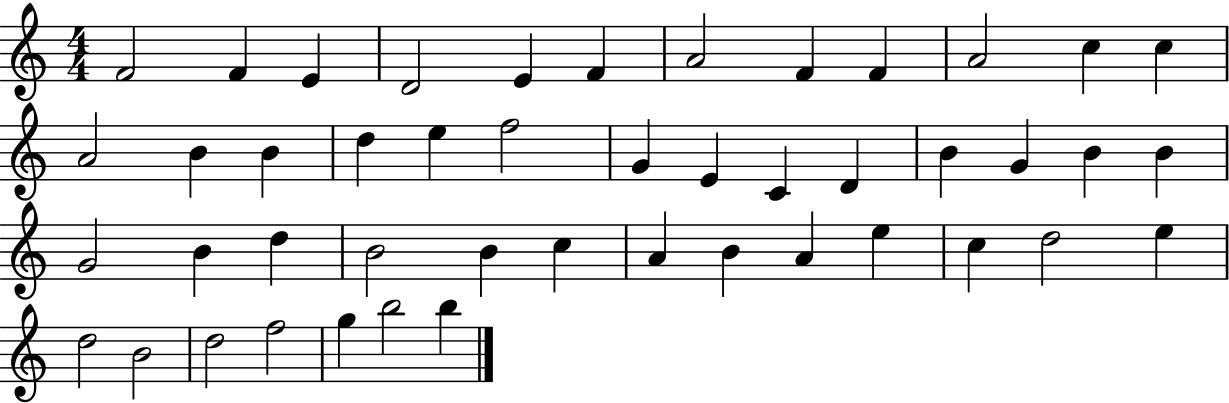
X:1
T:
M:4/4
L:1/8
K:C
F4 F2 E2 | D4 E2 F2 | A4 F2 F2 | A4 c2 c2 |
A4 B2 B2 | d2 e2 f4 | G2 E2 C2 D2 | B2 G2 B2 B2 |
G4 B2 d2 | B4 B2 c2 | A2 B2 A2 e2 | c2 d4 e2 |
d4 B4 | d4 f4 | g2 b4 b2 |]